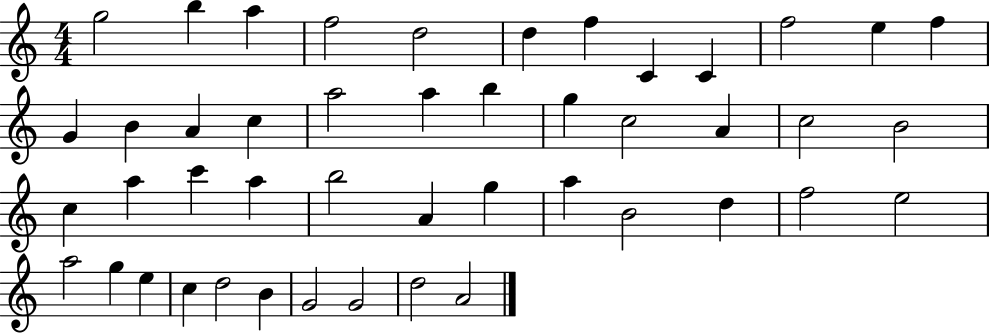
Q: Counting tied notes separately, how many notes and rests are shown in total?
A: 46